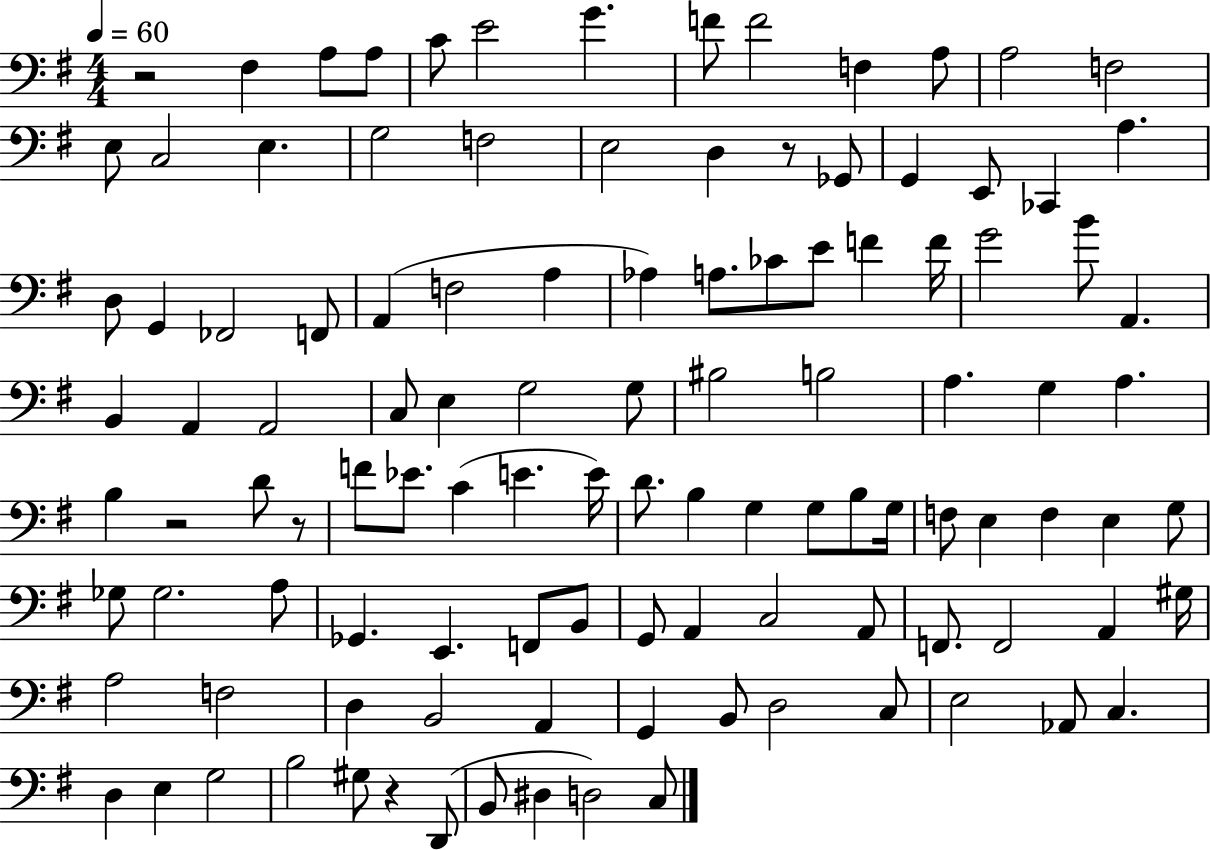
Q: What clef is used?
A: bass